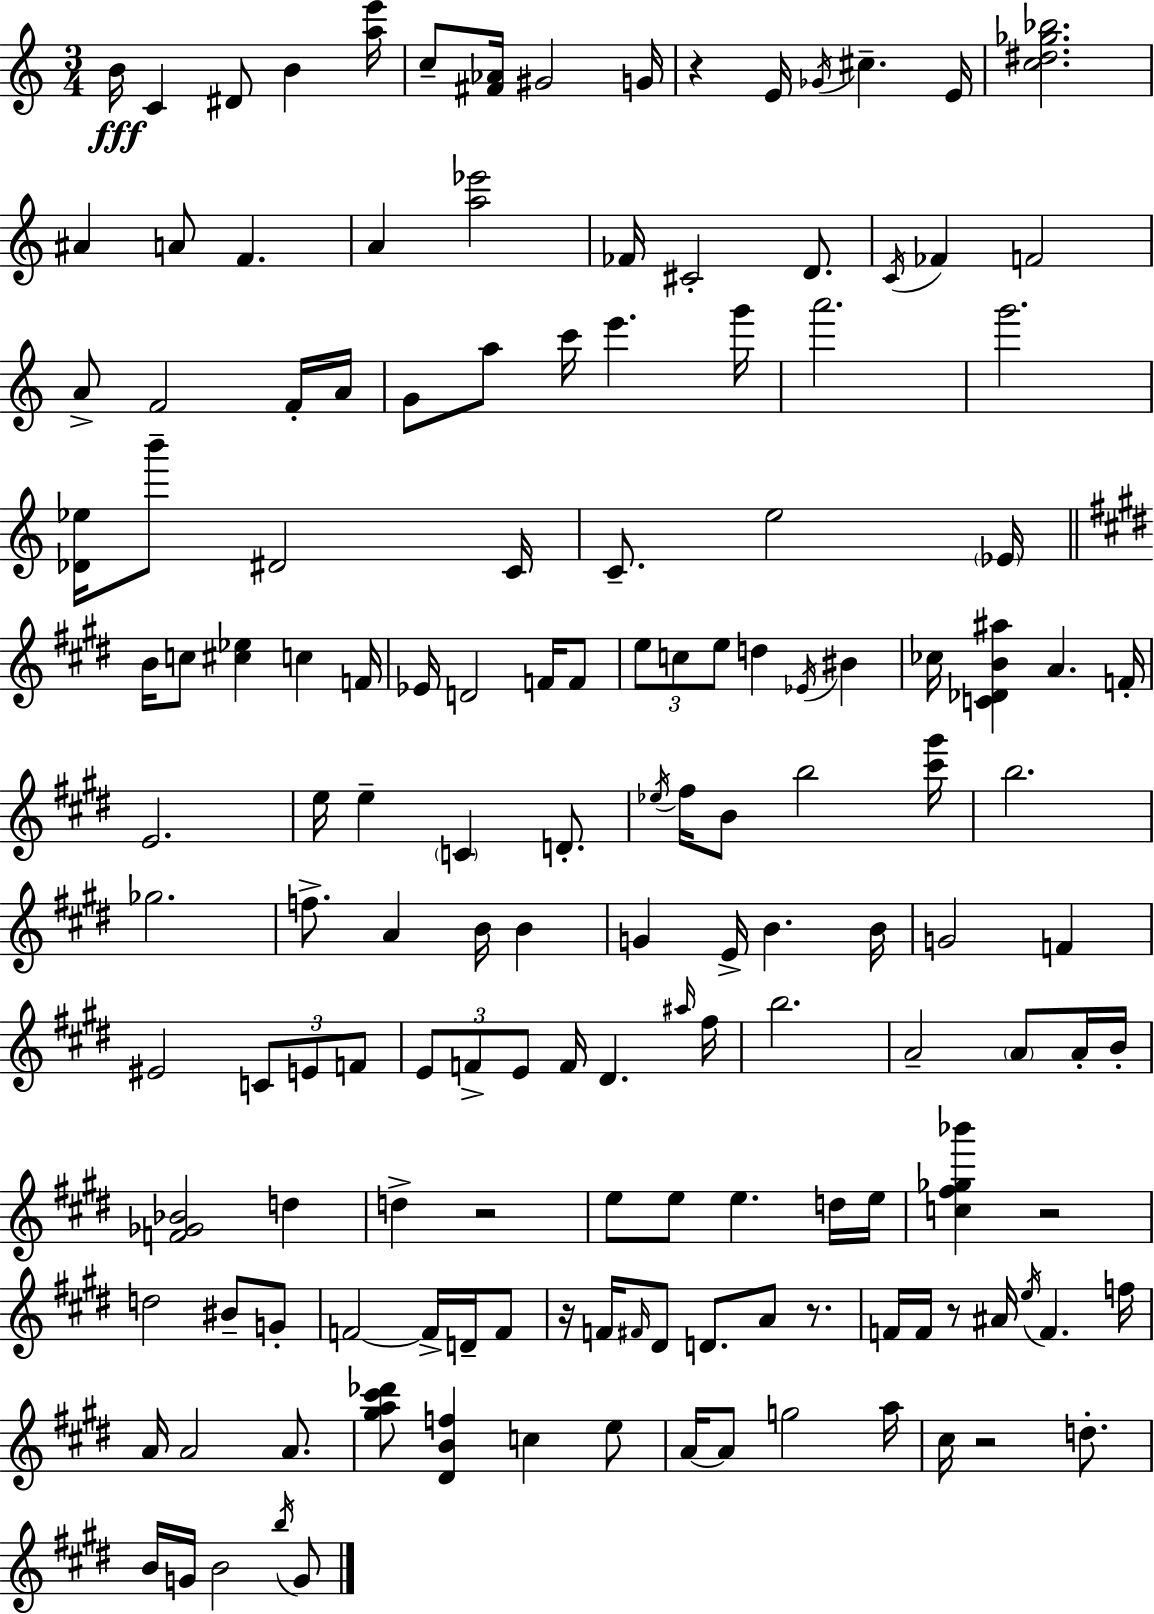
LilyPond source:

{
  \clef treble
  \numericTimeSignature
  \time 3/4
  \key c \major
  b'16\fff c'4 dis'8 b'4 <a'' e'''>16 | c''8-- <fis' aes'>16 gis'2 g'16 | r4 e'16 \acciaccatura { ges'16 } cis''4.-- e'16 | <c'' dis'' ges'' bes''>2. | \break ais'4 a'8 f'4. | a'4 <a'' ees'''>2 | fes'16 cis'2-. d'8. | \acciaccatura { c'16 } fes'4 f'2 | \break a'8-> f'2 f'16-. a'16 | g'8 a''8 c'''16 e'''4. g'''16 | a'''2. | g'''2. | \break <des' ees''>16 b'''8-- dis'2 c'16 | c'8.-- e''2 \parenthesize ees'16 | \bar "||" \break \key e \major b'16 c''8 <cis'' ees''>4 c''4 f'16 | ees'16 d'2 f'16 f'8 | \tuplet 3/2 { e''8 c''8 e''8 } d''4 \acciaccatura { ees'16 } bis'4 | ces''16 <c' des' b' ais''>4 a'4. f'16-. | \break e'2. | e''16 e''4-- \parenthesize c'4 d'8.-. | \acciaccatura { ees''16 } fis''16 b'8 b''2 <cis''' gis'''>16 | b''2. | \break ges''2. | f''8.-> a'4 b'16 b'4 | g'4 e'16-> b'4. b'16 | g'2 f'4 | \break eis'2 \tuplet 3/2 { c'8 e'8 f'8 } | \tuplet 3/2 { e'8 f'8-> e'8 } f'16 dis'4. \grace { ais''16 } fis''16 | b''2. | a'2-- \parenthesize a'8 a'16-. b'16-. | \break <f' ges' bes'>2 d''4 | d''4-> r2 | e''8 e''8 e''4. d''16 e''16 | <c'' fis'' ges'' bes'''>4 r2 | \break d''2 bis'8-- g'8-. | f'2~ f'16-> d'16-- f'8 | r16 f'16 \grace { fis'16 } dis'8 d'8. a'8 r8. | f'16 f'16 r8 ais'16 \acciaccatura { e''16 } f'4. f''16 | \break a'16 a'2 a'8. | <gis'' a'' cis''' des'''>8 <dis' b' f''>4 c''4 e''8 | a'16~ a'8 g''2 a''16 | cis''16 r2 d''8.-. | \break b'16 g'16 b'2 \acciaccatura { b''16 } g'8 | \bar "|."
}